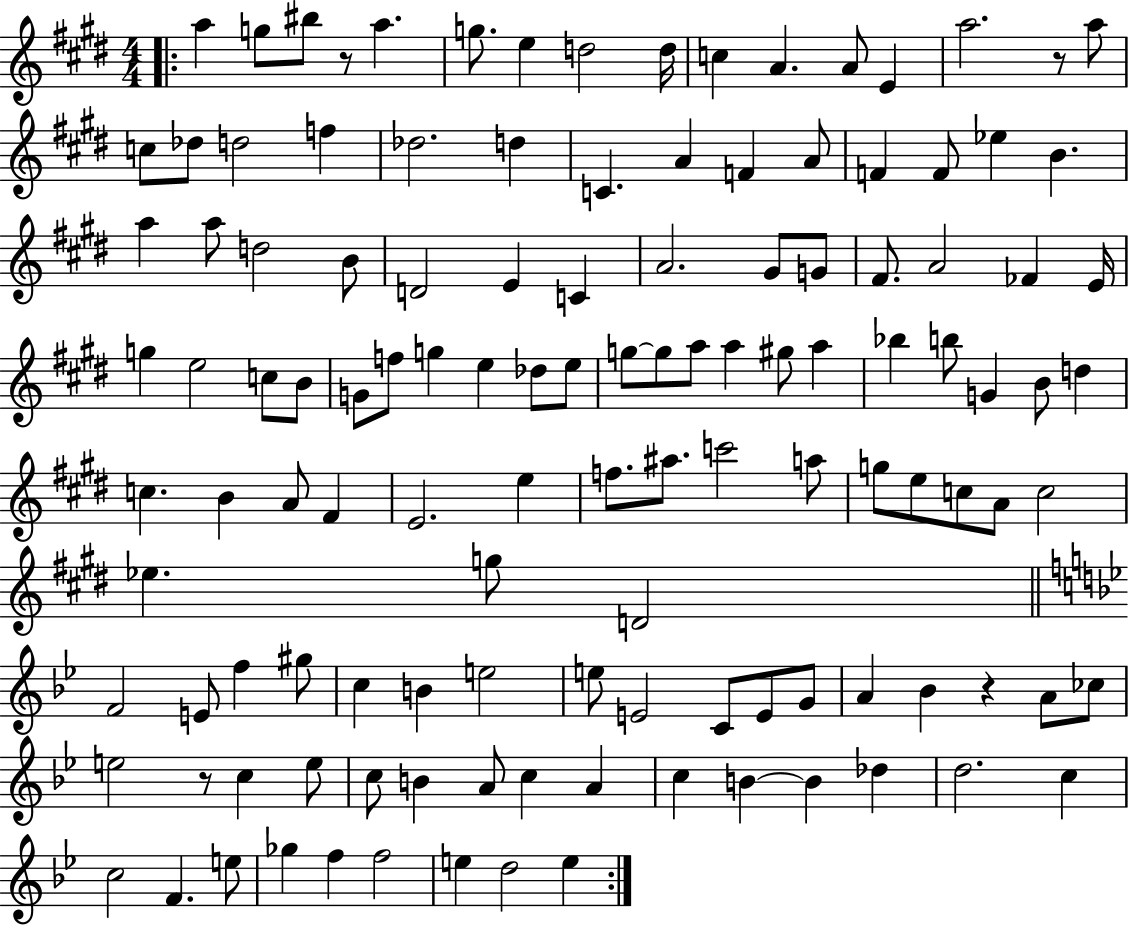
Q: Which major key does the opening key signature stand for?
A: E major